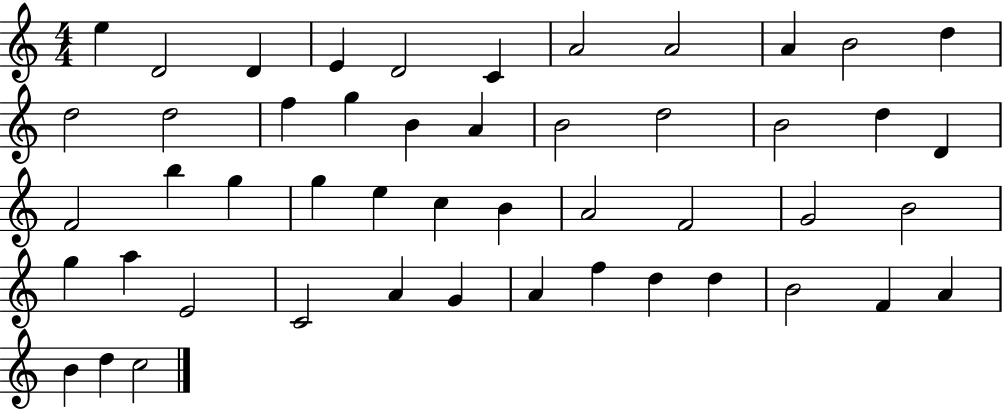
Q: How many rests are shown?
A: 0